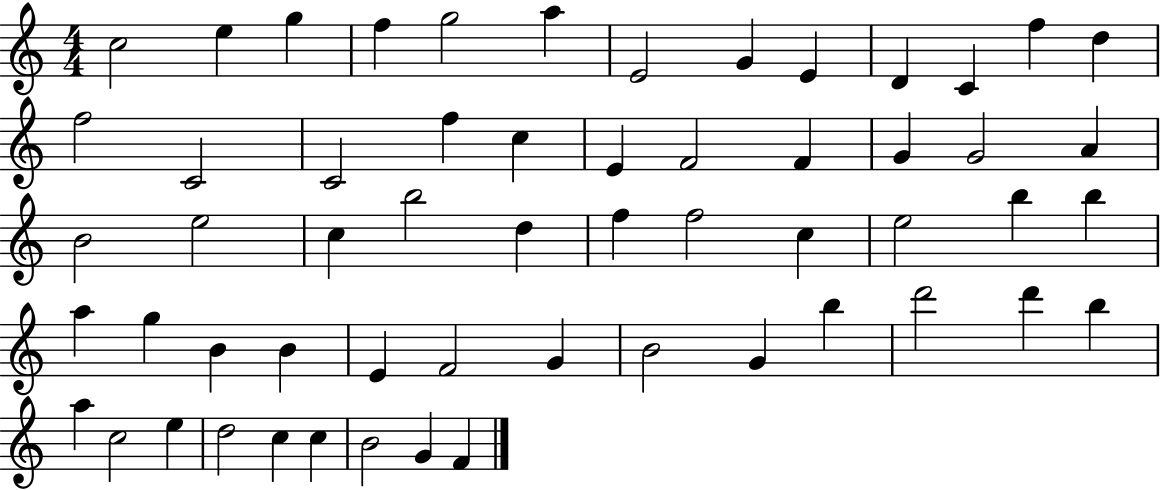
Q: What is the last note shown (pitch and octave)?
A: F4